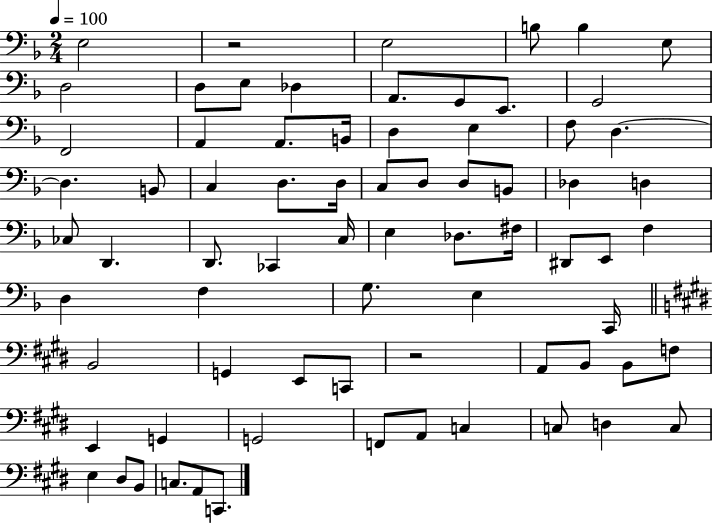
X:1
T:
M:2/4
L:1/8
Q:1/4=100
K:F clef=bass
E,4 | z4 | E,4 | =B, =B,2 E, |
D,4 | D, E, _D,2 | A,,3/2 G,, E,,3/2 | G,,4 |
F,,4 | A,,2 A,,3/2 =B,,/2 | D,2 E,2 | F, D,3- |
D,3 =B,, | C,2 D,3/2 D,/2 | C, D, D, =B,, | _D,2 =D,2 |
_C, D,,3 | D,,3/2 _C,,2 =C,/2 | E,2 _D,3/2 ^F,/2 | ^D,, E,, F,2 |
D,2 F,2 | G,3/2 E,2 C,,/2 ||
K:E clef=bass
B,,4 | =G,,2 E,, =C,, | z4 | A,, B,, B,, =F, |
E,,2 =G,,2 | =G,,4 | =F,, A,, =C,2 | =C, =D,2 =C, |
E,2 D, B,, | =C,3/2 A,, =C,,3/2 |]